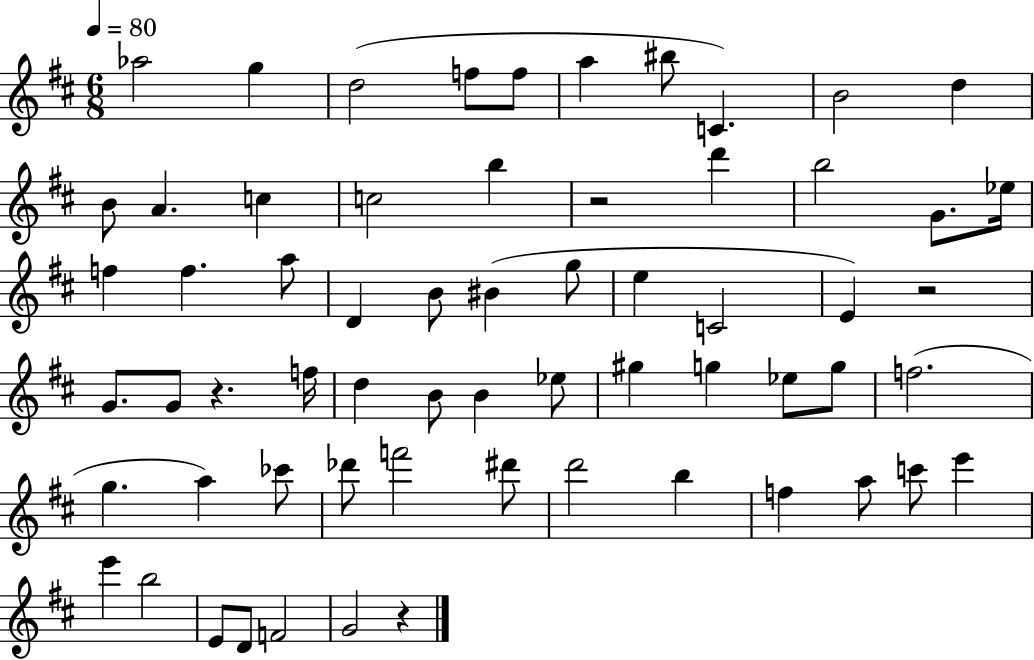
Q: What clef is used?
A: treble